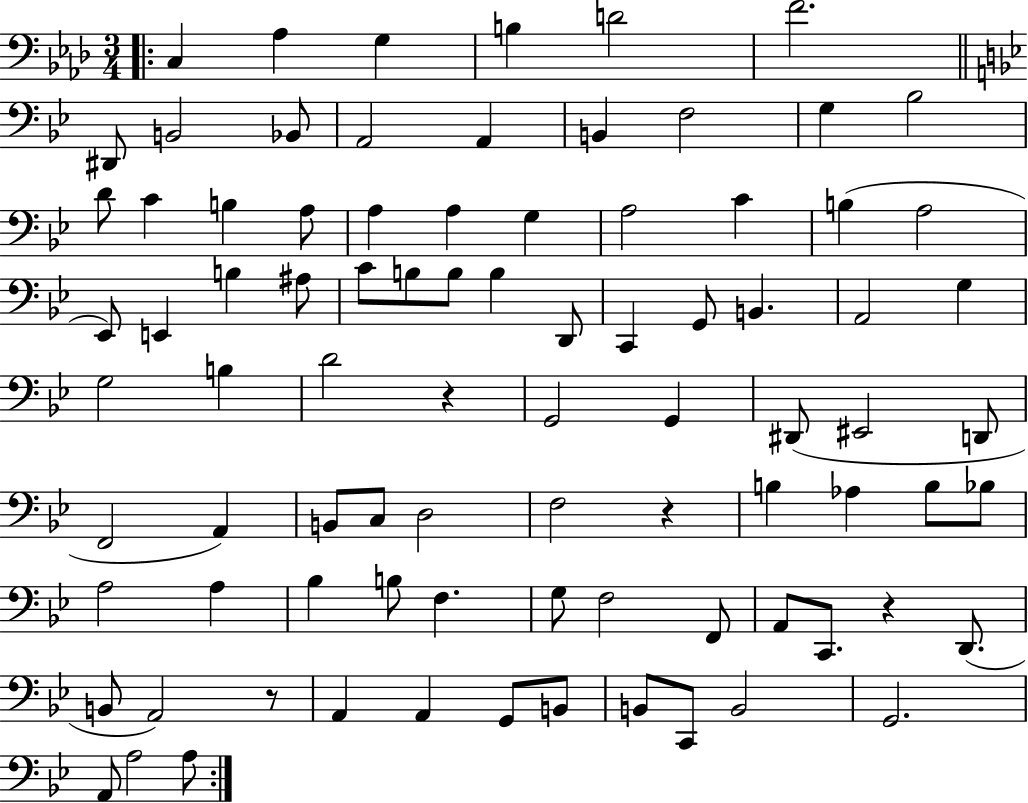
C3/q Ab3/q G3/q B3/q D4/h F4/h. D#2/e B2/h Bb2/e A2/h A2/q B2/q F3/h G3/q Bb3/h D4/e C4/q B3/q A3/e A3/q A3/q G3/q A3/h C4/q B3/q A3/h Eb2/e E2/q B3/q A#3/e C4/e B3/e B3/e B3/q D2/e C2/q G2/e B2/q. A2/h G3/q G3/h B3/q D4/h R/q G2/h G2/q D#2/e E#2/h D2/e F2/h A2/q B2/e C3/e D3/h F3/h R/q B3/q Ab3/q B3/e Bb3/e A3/h A3/q Bb3/q B3/e F3/q. G3/e F3/h F2/e A2/e C2/e. R/q D2/e. B2/e A2/h R/e A2/q A2/q G2/e B2/e B2/e C2/e B2/h G2/h. A2/e A3/h A3/e